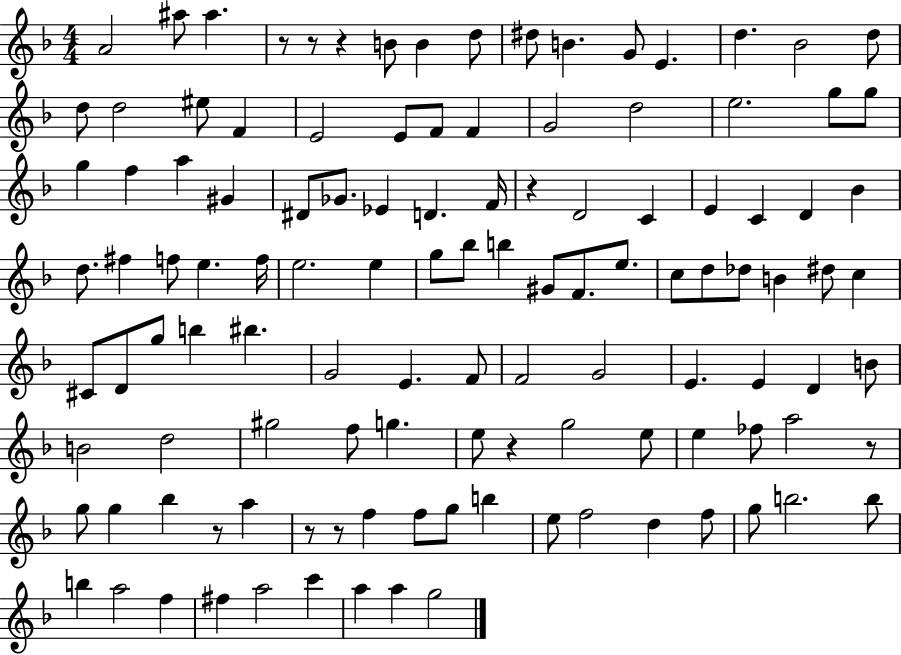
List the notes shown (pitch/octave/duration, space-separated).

A4/h A#5/e A#5/q. R/e R/e R/q B4/e B4/q D5/e D#5/e B4/q. G4/e E4/q. D5/q. Bb4/h D5/e D5/e D5/h E#5/e F4/q E4/h E4/e F4/e F4/q G4/h D5/h E5/h. G5/e G5/e G5/q F5/q A5/q G#4/q D#4/e Gb4/e. Eb4/q D4/q. F4/s R/q D4/h C4/q E4/q C4/q D4/q Bb4/q D5/e. F#5/q F5/e E5/q. F5/s E5/h. E5/q G5/e Bb5/e B5/q G#4/e F4/e. E5/e. C5/e D5/e Db5/e B4/q D#5/e C5/q C#4/e D4/e G5/e B5/q B#5/q. G4/h E4/q. F4/e F4/h G4/h E4/q. E4/q D4/q B4/e B4/h D5/h G#5/h F5/e G5/q. E5/e R/q G5/h E5/e E5/q Fb5/e A5/h R/e G5/e G5/q Bb5/q R/e A5/q R/e R/e F5/q F5/e G5/e B5/q E5/e F5/h D5/q F5/e G5/e B5/h. B5/e B5/q A5/h F5/q F#5/q A5/h C6/q A5/q A5/q G5/h